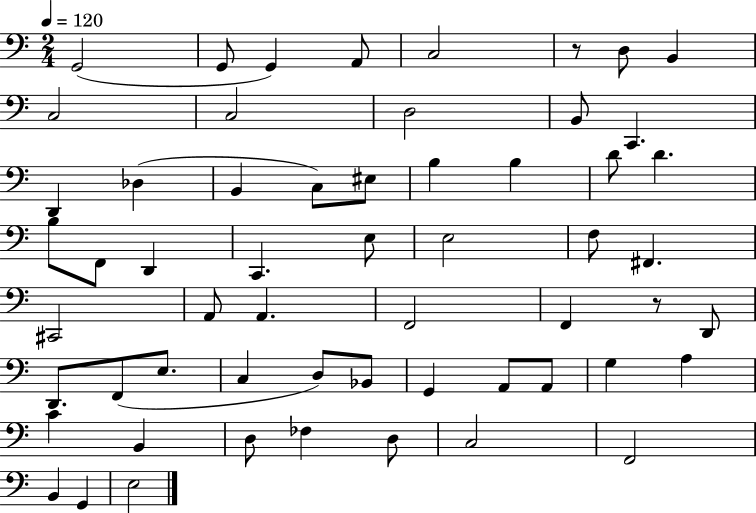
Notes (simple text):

G2/h G2/e G2/q A2/e C3/h R/e D3/e B2/q C3/h C3/h D3/h B2/e C2/q. D2/q Db3/q B2/q C3/e E#3/e B3/q B3/q D4/e D4/q. B3/e F2/e D2/q C2/q. E3/e E3/h F3/e F#2/q. C#2/h A2/e A2/q. F2/h F2/q R/e D2/e D2/e. F2/e E3/e. C3/q D3/e Bb2/e G2/q A2/e A2/e G3/q A3/q C4/q B2/q D3/e Fb3/q D3/e C3/h F2/h B2/q G2/q E3/h